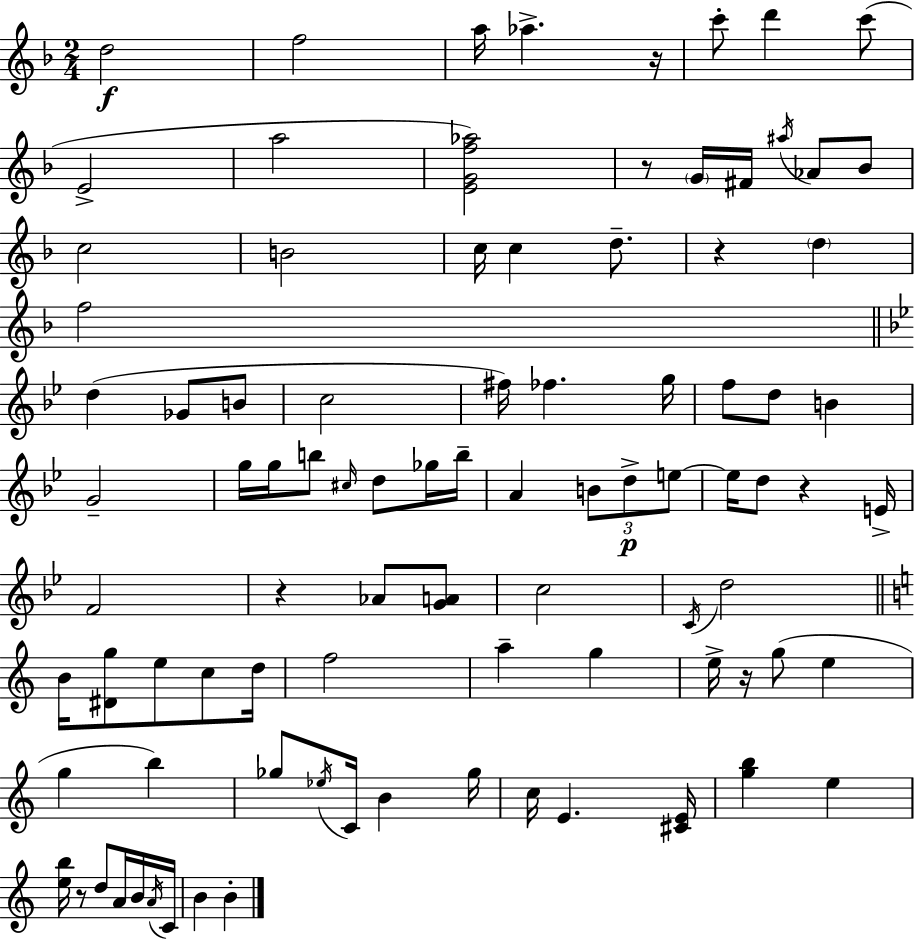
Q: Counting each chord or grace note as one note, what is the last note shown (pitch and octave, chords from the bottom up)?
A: B4